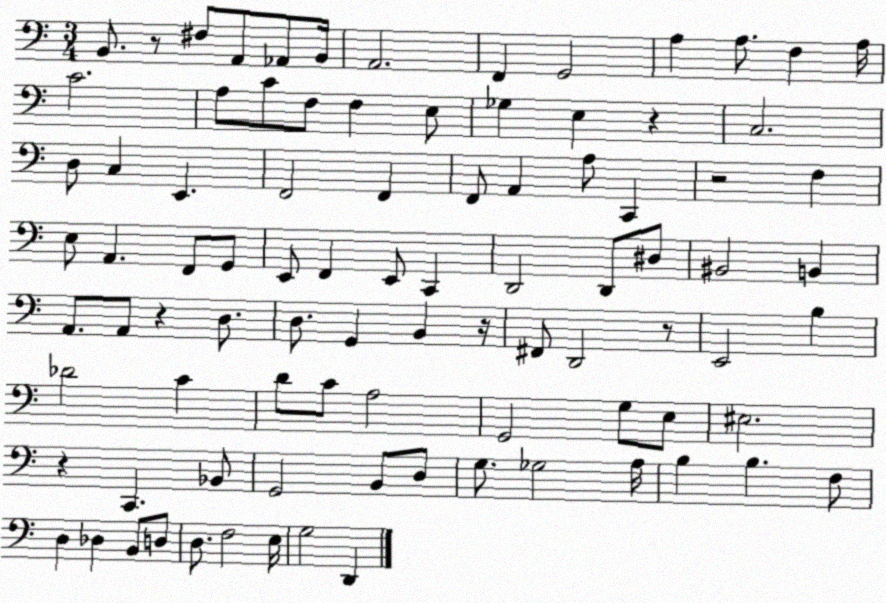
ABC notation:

X:1
T:
M:3/4
L:1/8
K:C clef=bass
B,,3/2 z ^F, A,, _A,, B,,/2 | A,,6 | F,,2 G,,4 | A,2 A,3/2 F,2 A,/2 |
C6 | A, C F, F,2 E, | _G,2 E,2 z2 | C,6 |
D, C,2 E,,3 | F,,4 F,,2 | F,, A,,2 A, C,,2 | z4 F,2 |
E, A,,3 F,, G,, | E,, F,,2 E,, C,,2 | D,,4 D,, ^D, | ^B,,4 =B,,2 |
A,,3/2 A,, z2 D,3/2 | D,3/2 G,,2 B,,2 z/2 | ^F,, D,,4 z | E,,4 B,2 |
_D4 C2 | D C A,4 | G,,4 G, E, | ^E,6 |
z2 C,,3 _B,, | G,,4 B,, D, | G,3/2 _G,4 A,/2 | B,2 B,3 F, |
D,2 _D,2 B,, =D, | D,3/2 F,4 E,/2 | G,4 D,,2 |]